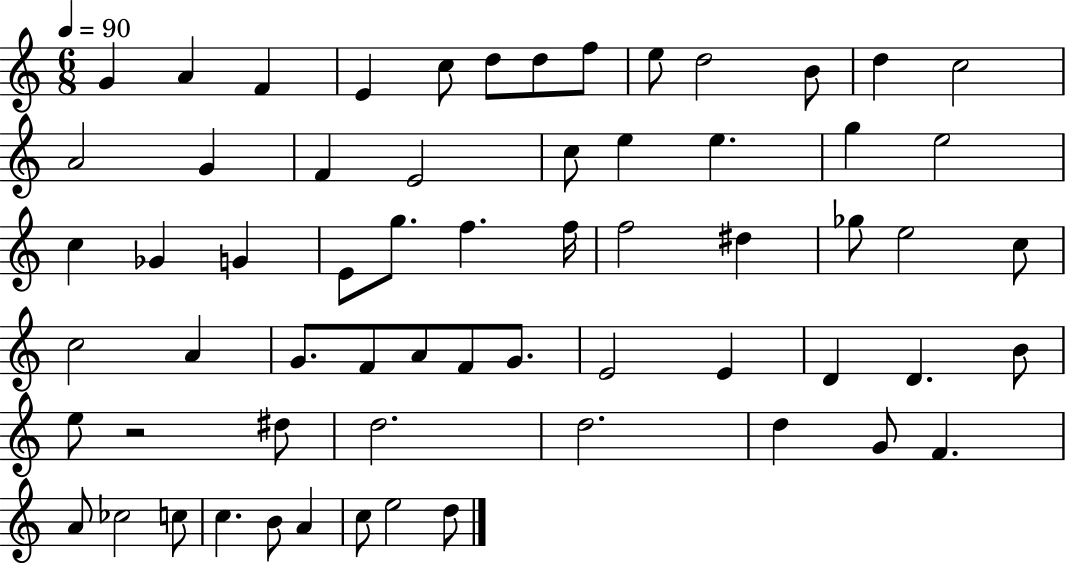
X:1
T:
M:6/8
L:1/8
Q:1/4=90
K:C
G2 A2 F2 | E2 c d d f | e d4 B | d2 c4 |
A4 G2 | F2 E4 | c e2 e3 | g2 e4 |
c2 _G2 =G2 | E g3/2 f3 f/2 | f4 ^d2 | _g e4 c |
c4 A2 | G3/2 F A F G3/2 | E4 E2 | D2 D3 B |
e z4 ^d | d6 | d6 | d2 G F3 |
A _c4 =c | c3 B A2 | c e4 d |]